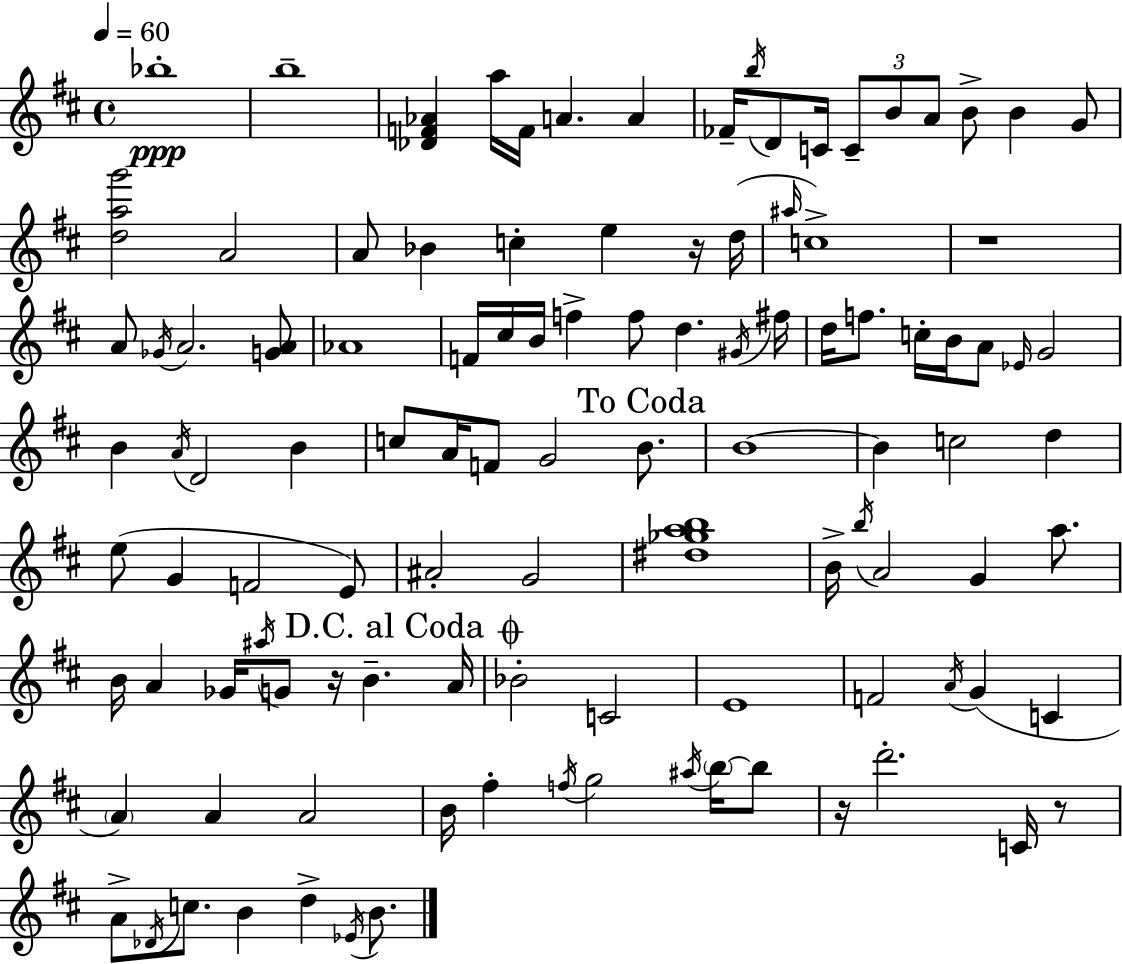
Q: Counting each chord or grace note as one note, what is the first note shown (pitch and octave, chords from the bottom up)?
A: Bb5